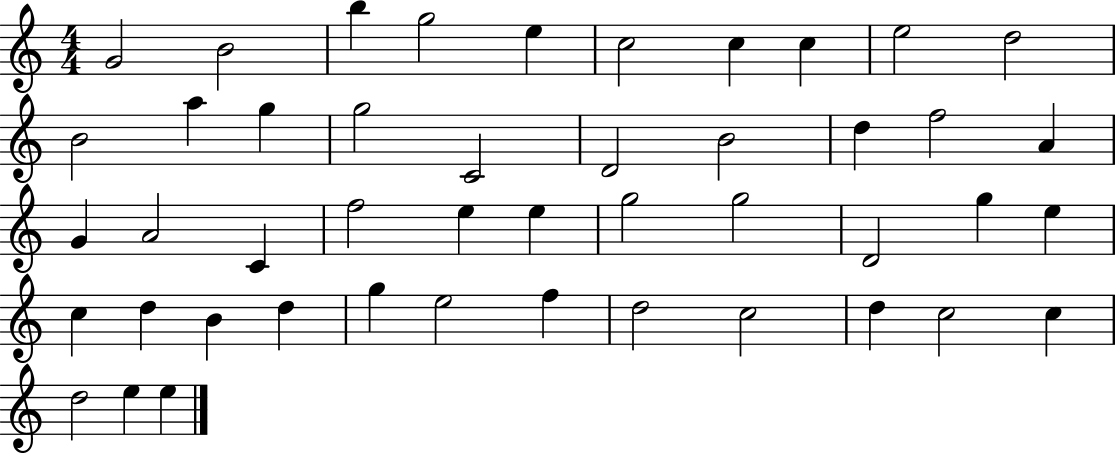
X:1
T:
M:4/4
L:1/8
K:C
G4 B4 | b2 g4 e2 | c4 c2 c2 | e4 d4 |
B4 a2 g2 | g4 C4 | D4 B4 | d2 f4 A2 |
G2 A4 C2 | f4 e2 e2 | g4 g4 | D4 g2 e2 |
c2 d2 B2 d2 | g2 e4 f2 | d4 c4 | d2 c4 c2 |
d4 e2 e2 |]